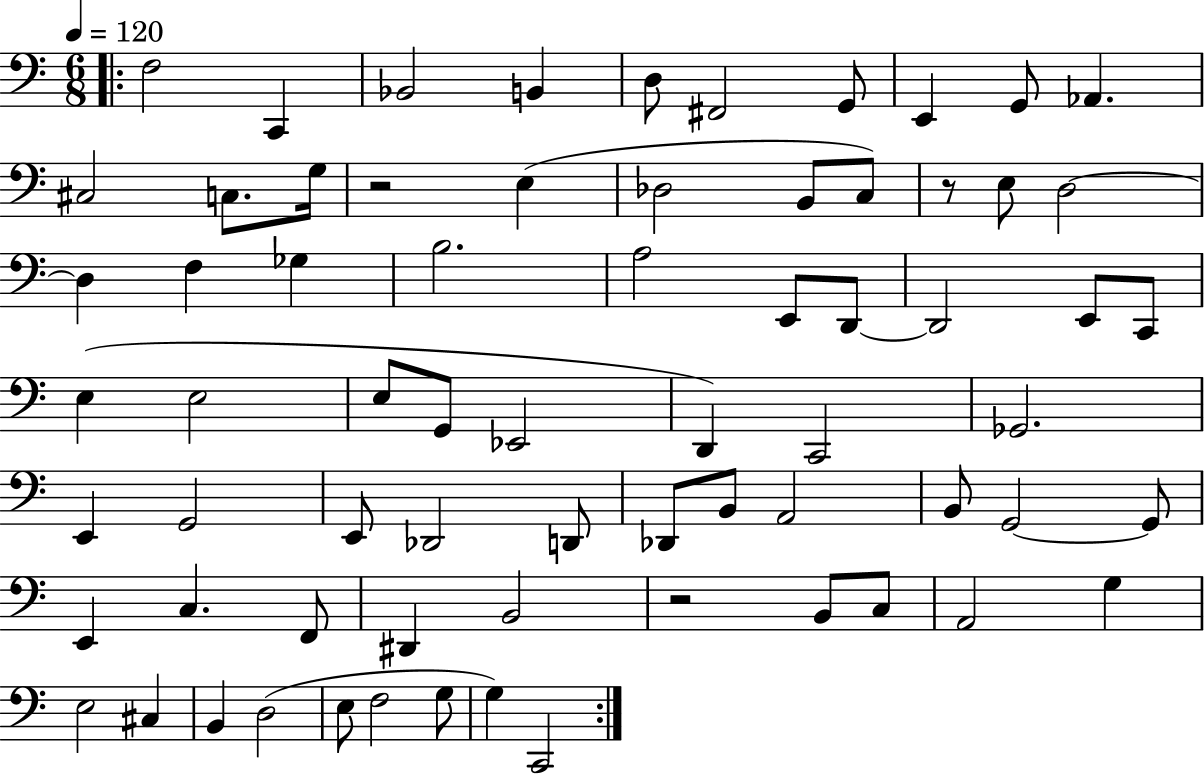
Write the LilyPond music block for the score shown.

{
  \clef bass
  \numericTimeSignature
  \time 6/8
  \key c \major
  \tempo 4 = 120
  \repeat volta 2 { \bar ".|:" f2 c,4 | bes,2 b,4 | d8 fis,2 g,8 | e,4 g,8 aes,4. | \break cis2 c8. g16 | r2 e4( | des2 b,8 c8) | r8 e8 d2~ | \break d4 f4 ges4 | b2. | a2 e,8 d,8~ | d,2 e,8 c,8 | \break e4( e2 | e8 g,8 ees,2 | d,4) c,2 | ges,2. | \break e,4 g,2 | e,8 des,2 d,8 | des,8 b,8 a,2 | b,8 g,2~ g,8 | \break e,4 c4. f,8 | dis,4 b,2 | r2 b,8 c8 | a,2 g4 | \break e2 cis4 | b,4 d2( | e8 f2 g8 | g4) c,2 | \break }
}